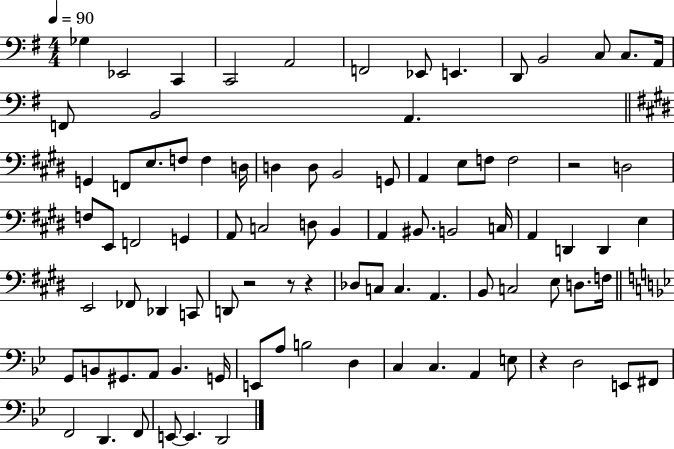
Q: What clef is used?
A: bass